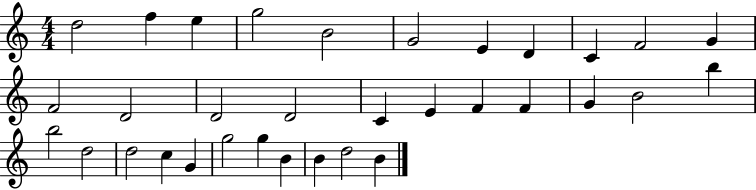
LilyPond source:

{
  \clef treble
  \numericTimeSignature
  \time 4/4
  \key c \major
  d''2 f''4 e''4 | g''2 b'2 | g'2 e'4 d'4 | c'4 f'2 g'4 | \break f'2 d'2 | d'2 d'2 | c'4 e'4 f'4 f'4 | g'4 b'2 b''4 | \break b''2 d''2 | d''2 c''4 g'4 | g''2 g''4 b'4 | b'4 d''2 b'4 | \break \bar "|."
}